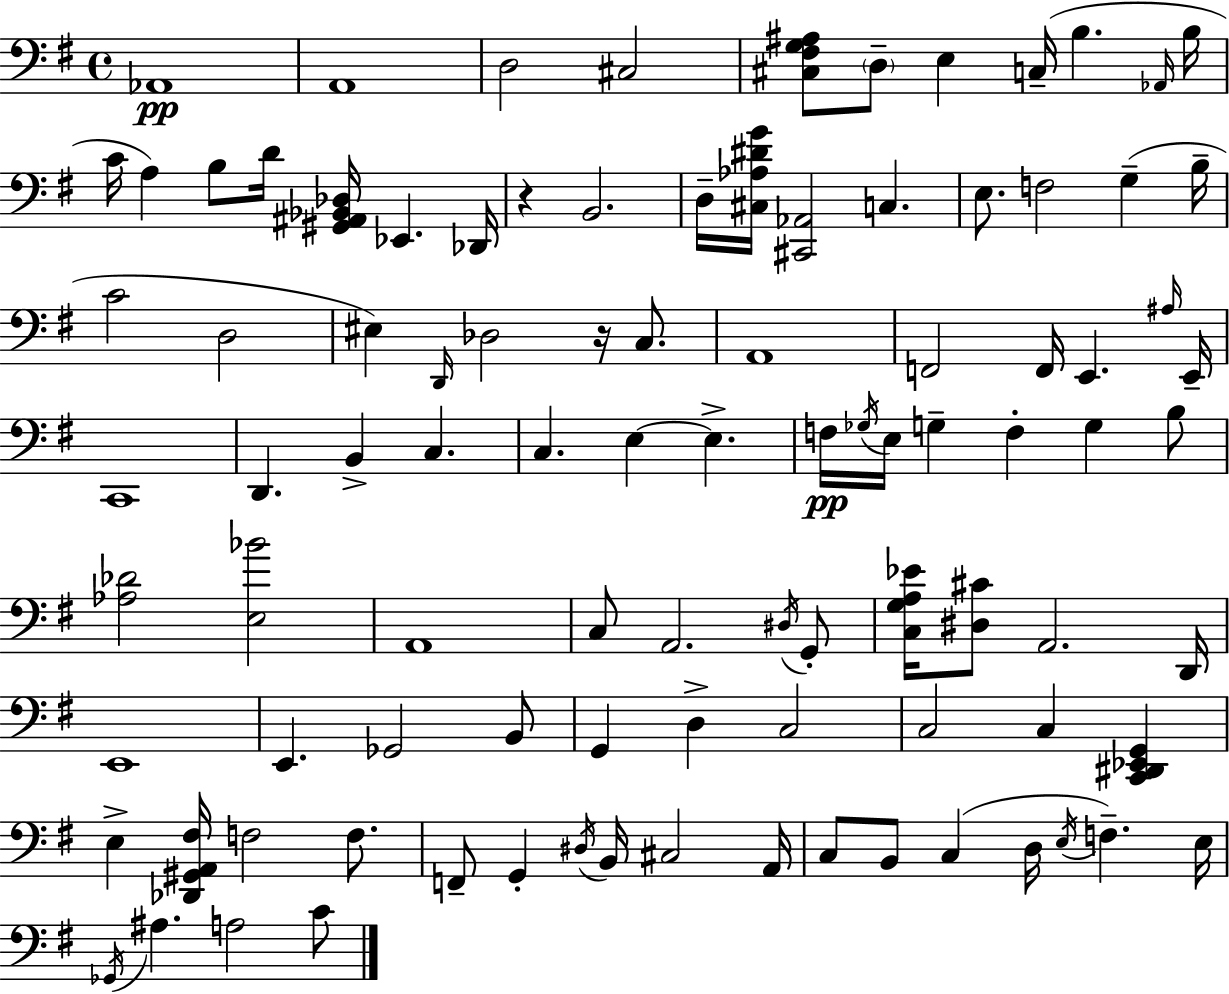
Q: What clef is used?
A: bass